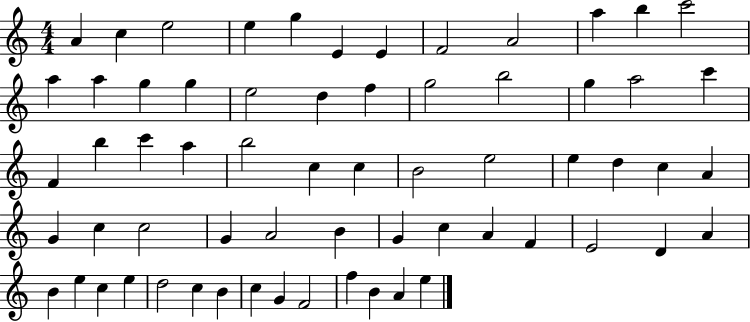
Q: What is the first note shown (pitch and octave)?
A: A4